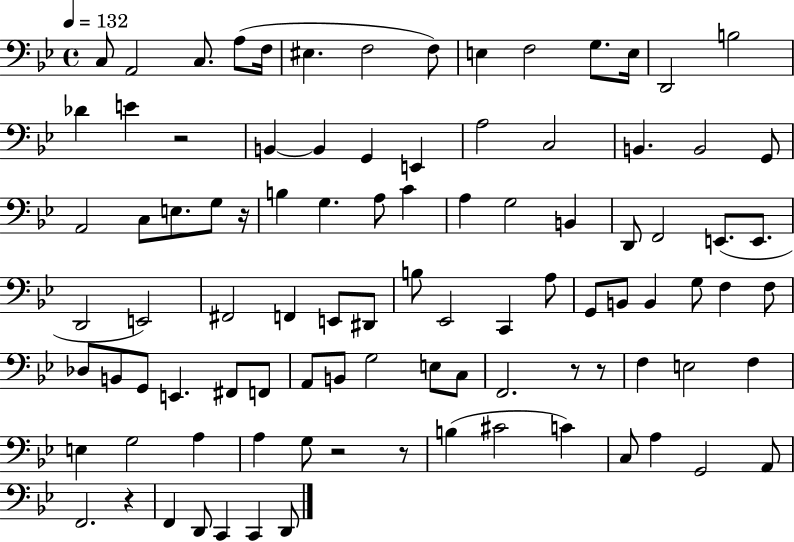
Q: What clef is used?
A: bass